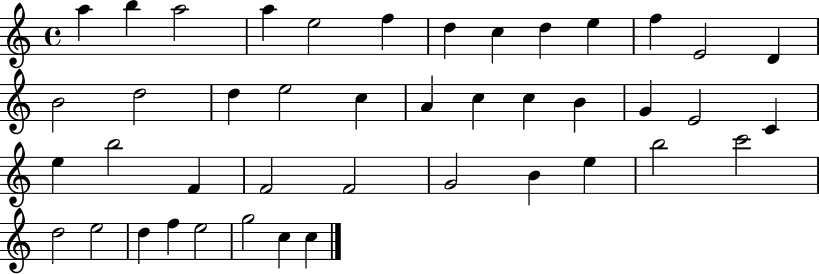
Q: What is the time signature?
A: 4/4